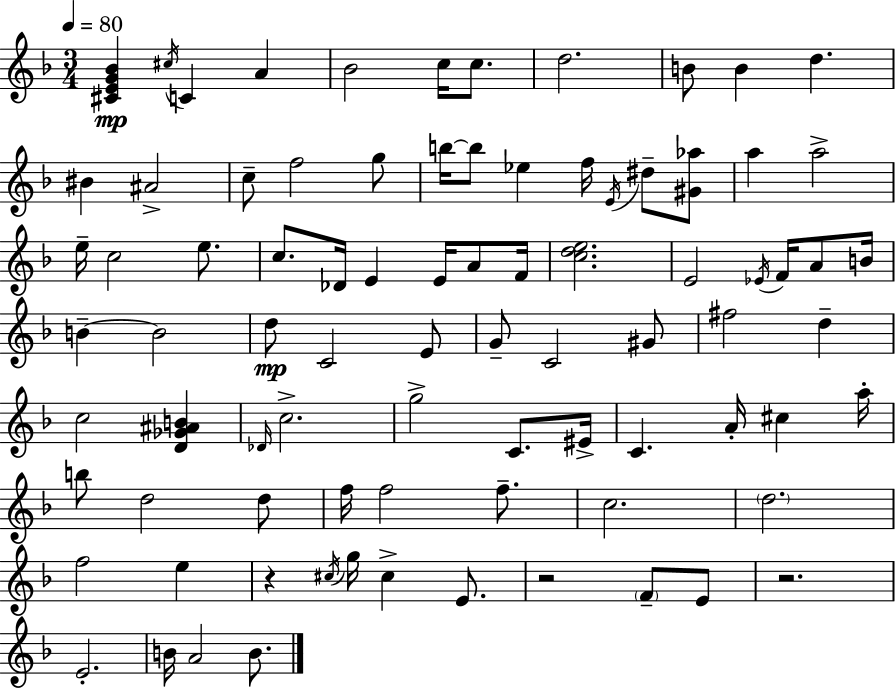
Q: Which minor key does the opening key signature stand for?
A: D minor